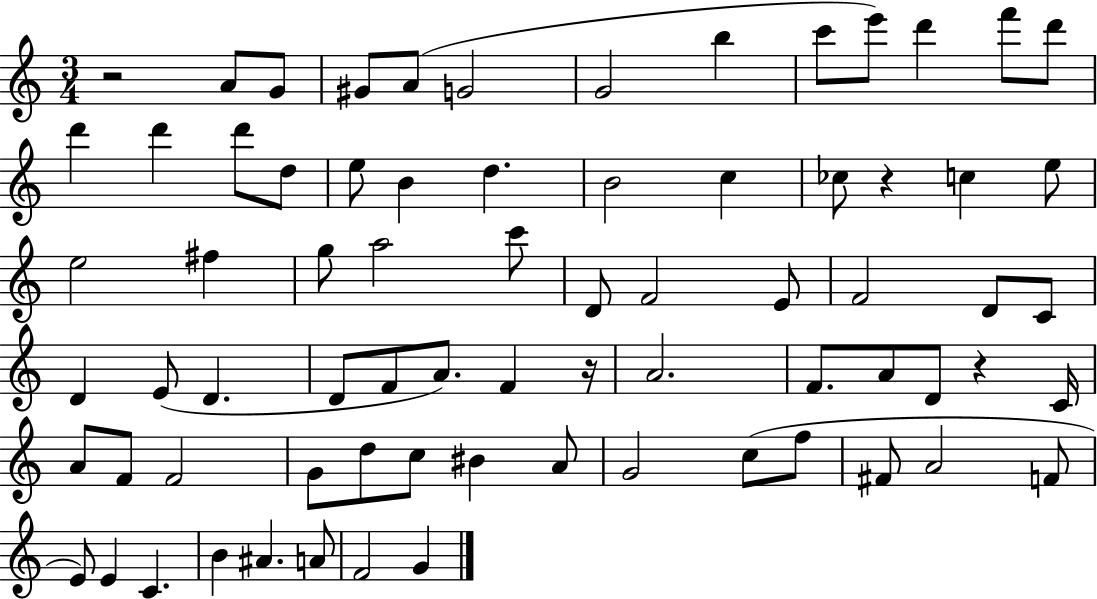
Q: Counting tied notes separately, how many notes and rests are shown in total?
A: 73